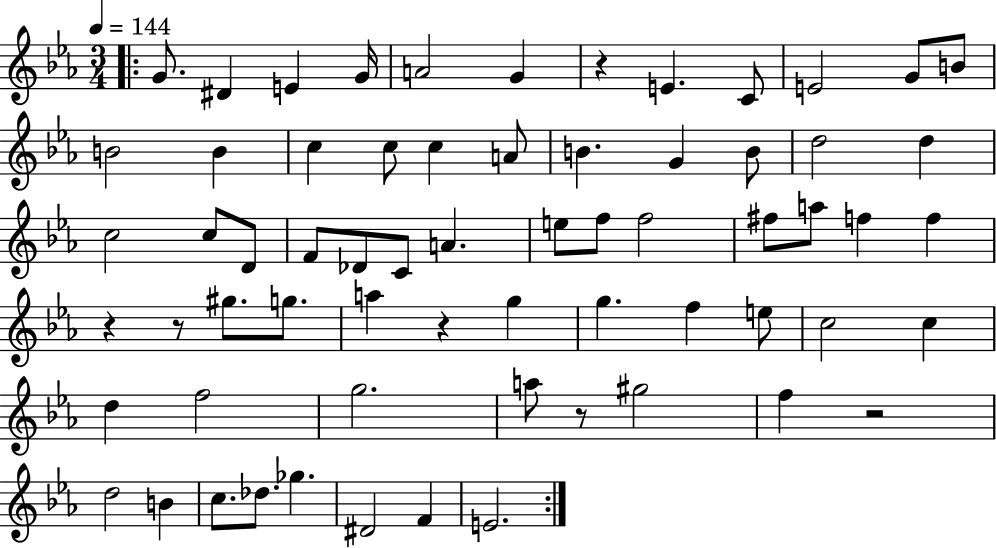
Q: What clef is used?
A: treble